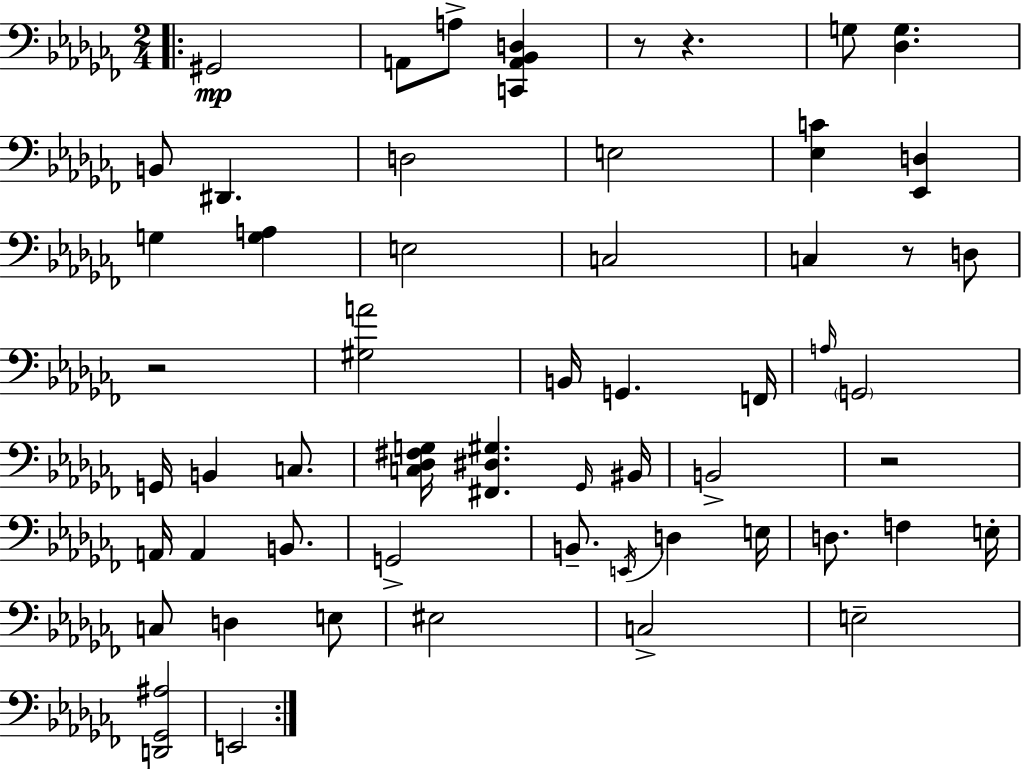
G#2/h A2/e A3/e [C2,A2,Bb2,D3]/q R/e R/q. G3/e [Db3,G3]/q. B2/e D#2/q. D3/h E3/h [Eb3,C4]/q [Eb2,D3]/q G3/q [G3,A3]/q E3/h C3/h C3/q R/e D3/e R/h [G#3,A4]/h B2/s G2/q. F2/s {A3/s} G2/h G2/s B2/q C3/e. [C3,Db3,F#3,G3]/s [F#2,D#3,G#3]/q. {Gb2/s} B#2/s B2/h R/h A2/s A2/q B2/e. G2/h B2/e. {E2/s} D3/q E3/s D3/e. F3/q E3/s C3/e D3/q E3/e E#3/h C3/h E3/h [D2,Gb2,A#3]/h E2/h